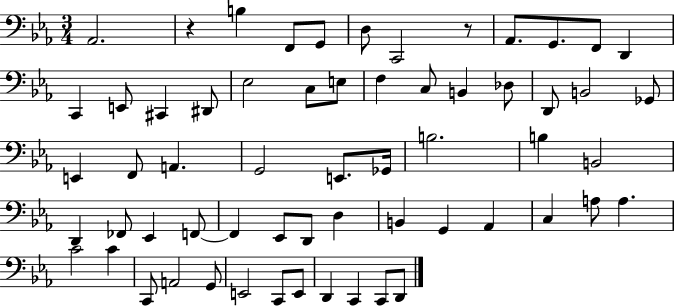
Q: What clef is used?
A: bass